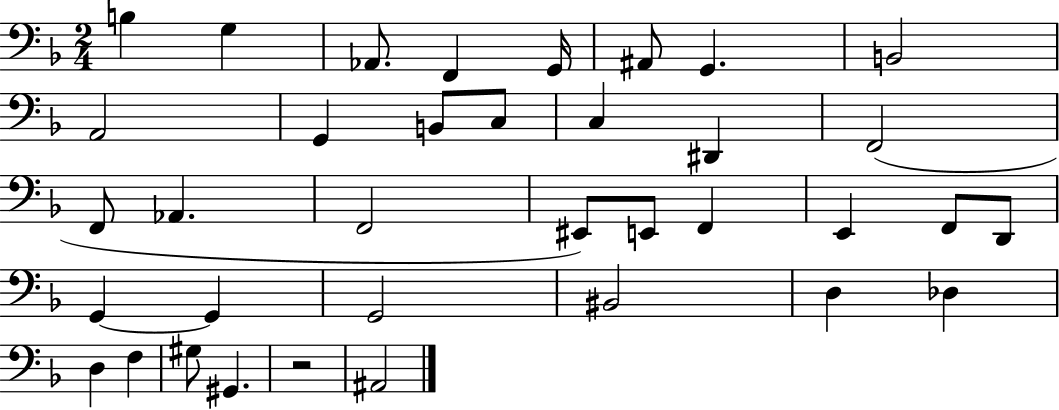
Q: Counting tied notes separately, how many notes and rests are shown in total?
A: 36